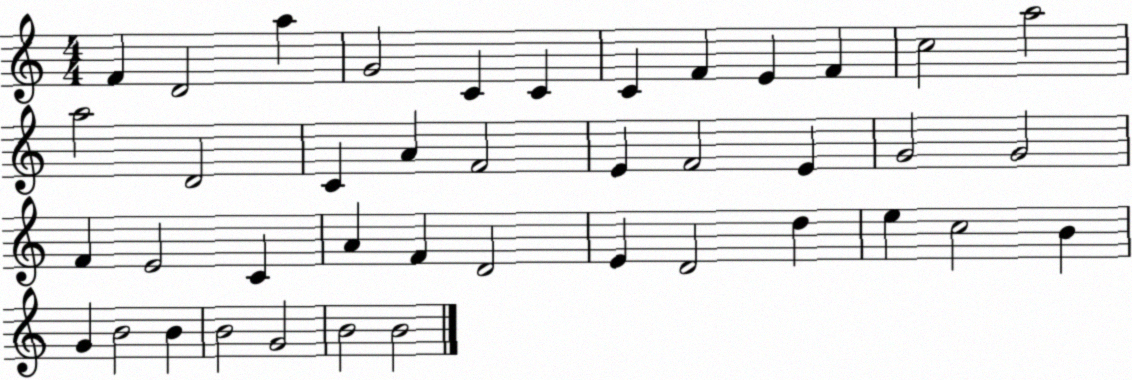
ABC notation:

X:1
T:
M:4/4
L:1/8
K:C
F2 D4 a2 | G4 C2 C2 | C2 F2 E2 F2 | c4 a4 |
a4 D4 | C2 A2 F4 | E2 F4 E2 | G4 G4 |
F2 E4 C2 | A2 F2 D4 | E2 D4 d2 | e2 c4 B2 |
G2 B4 B2 | B4 G4 | B4 B4 |]